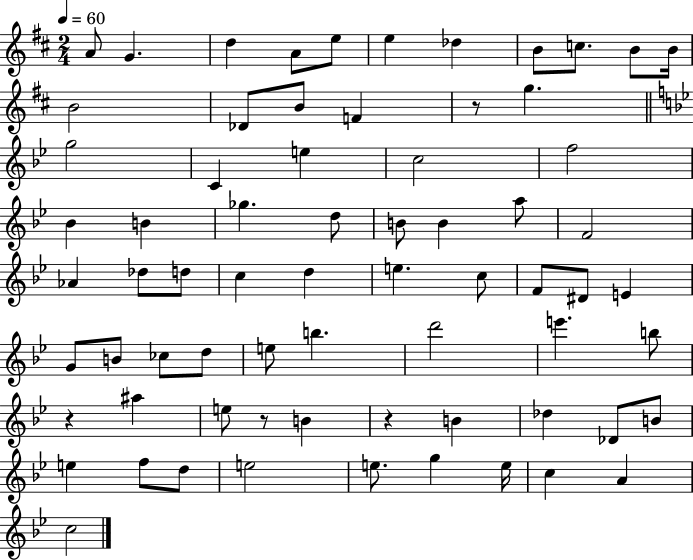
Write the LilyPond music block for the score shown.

{
  \clef treble
  \numericTimeSignature
  \time 2/4
  \key d \major
  \tempo 4 = 60
  a'8 g'4. | d''4 a'8 e''8 | e''4 des''4 | b'8 c''8. b'8 b'16 | \break b'2 | des'8 b'8 f'4 | r8 g''4. | \bar "||" \break \key g \minor g''2 | c'4 e''4 | c''2 | f''2 | \break bes'4 b'4 | ges''4. d''8 | b'8 b'4 a''8 | f'2 | \break aes'4 des''8 d''8 | c''4 d''4 | e''4. c''8 | f'8 dis'8 e'4 | \break g'8 b'8 ces''8 d''8 | e''8 b''4. | d'''2 | e'''4. b''8 | \break r4 ais''4 | e''8 r8 b'4 | r4 b'4 | des''4 des'8 b'8 | \break e''4 f''8 d''8 | e''2 | e''8. g''4 e''16 | c''4 a'4 | \break c''2 | \bar "|."
}